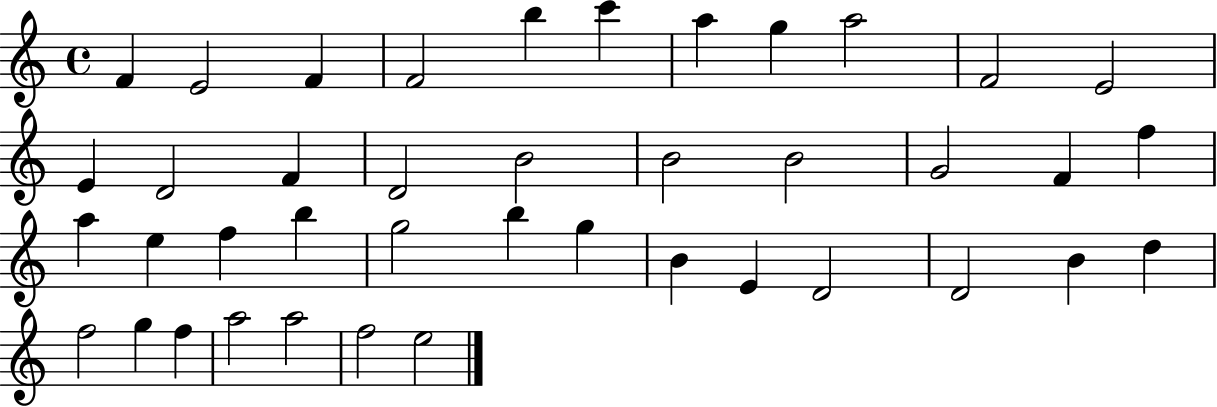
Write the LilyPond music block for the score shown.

{
  \clef treble
  \time 4/4
  \defaultTimeSignature
  \key c \major
  f'4 e'2 f'4 | f'2 b''4 c'''4 | a''4 g''4 a''2 | f'2 e'2 | \break e'4 d'2 f'4 | d'2 b'2 | b'2 b'2 | g'2 f'4 f''4 | \break a''4 e''4 f''4 b''4 | g''2 b''4 g''4 | b'4 e'4 d'2 | d'2 b'4 d''4 | \break f''2 g''4 f''4 | a''2 a''2 | f''2 e''2 | \bar "|."
}